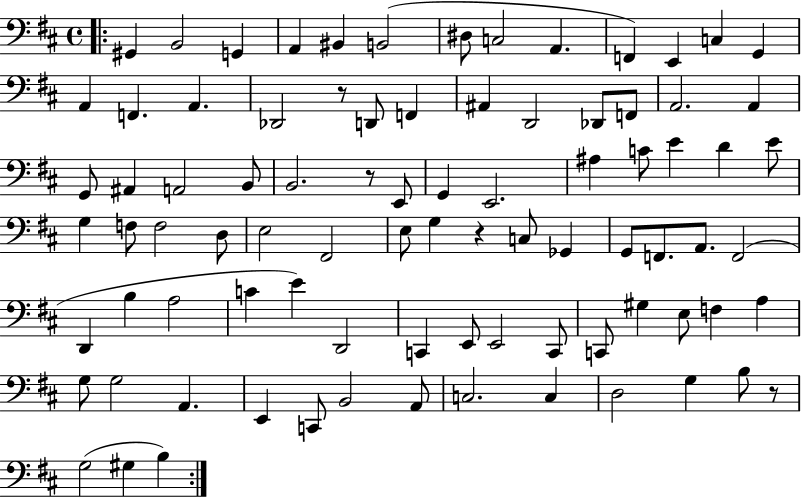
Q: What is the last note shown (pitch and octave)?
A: B3